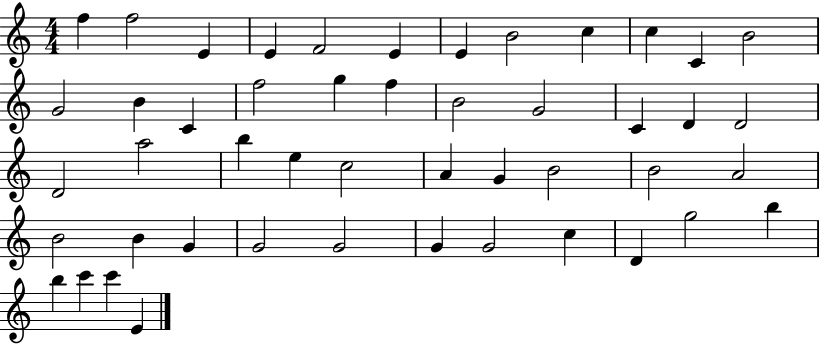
{
  \clef treble
  \numericTimeSignature
  \time 4/4
  \key c \major
  f''4 f''2 e'4 | e'4 f'2 e'4 | e'4 b'2 c''4 | c''4 c'4 b'2 | \break g'2 b'4 c'4 | f''2 g''4 f''4 | b'2 g'2 | c'4 d'4 d'2 | \break d'2 a''2 | b''4 e''4 c''2 | a'4 g'4 b'2 | b'2 a'2 | \break b'2 b'4 g'4 | g'2 g'2 | g'4 g'2 c''4 | d'4 g''2 b''4 | \break b''4 c'''4 c'''4 e'4 | \bar "|."
}